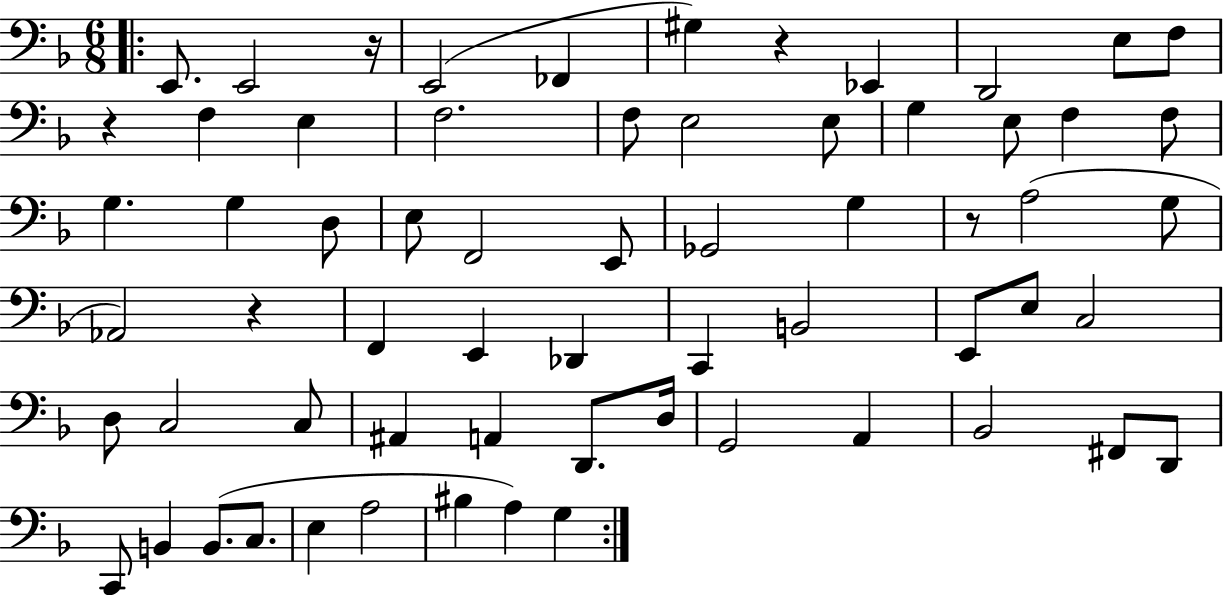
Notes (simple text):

E2/e. E2/h R/s E2/h Fb2/q G#3/q R/q Eb2/q D2/h E3/e F3/e R/q F3/q E3/q F3/h. F3/e E3/h E3/e G3/q E3/e F3/q F3/e G3/q. G3/q D3/e E3/e F2/h E2/e Gb2/h G3/q R/e A3/h G3/e Ab2/h R/q F2/q E2/q Db2/q C2/q B2/h E2/e E3/e C3/h D3/e C3/h C3/e A#2/q A2/q D2/e. D3/s G2/h A2/q Bb2/h F#2/e D2/e C2/e B2/q B2/e. C3/e. E3/q A3/h B#3/q A3/q G3/q